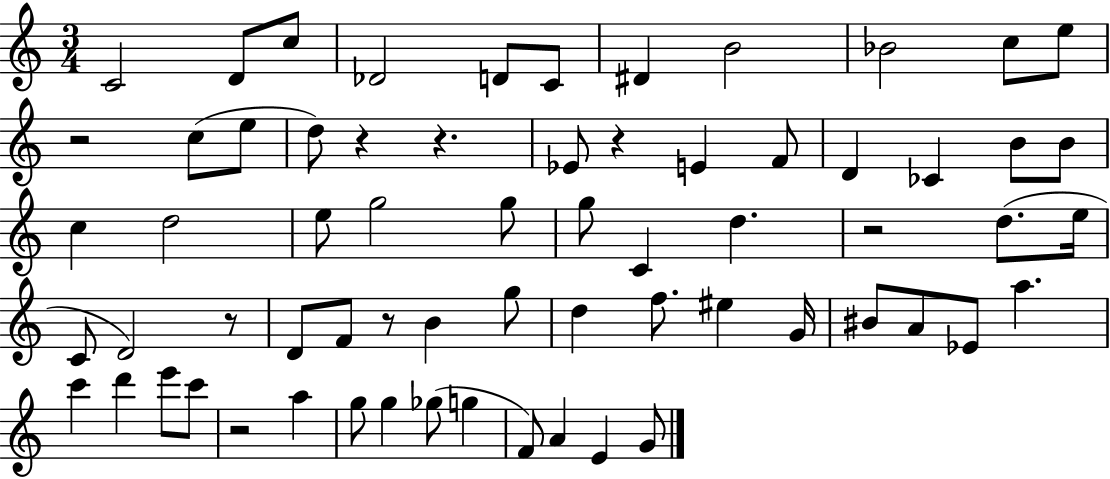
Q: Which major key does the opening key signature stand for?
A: C major